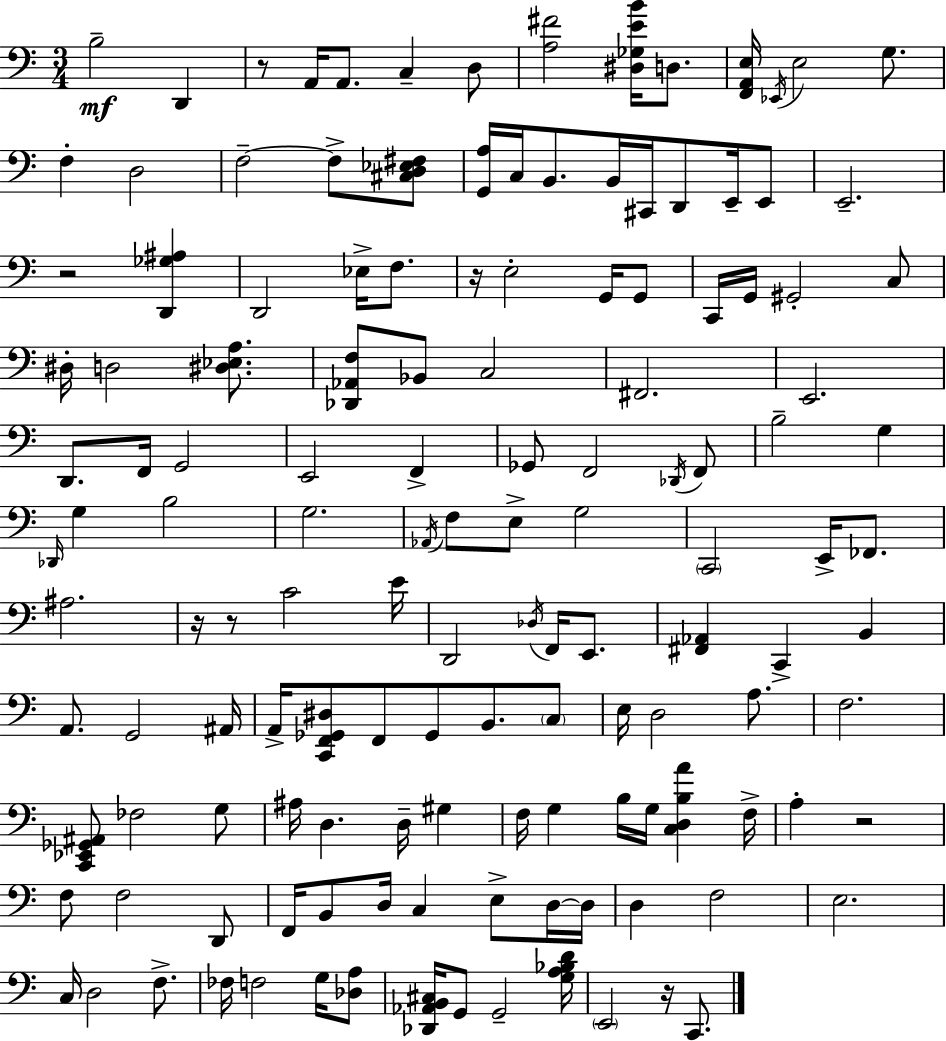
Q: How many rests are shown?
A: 7